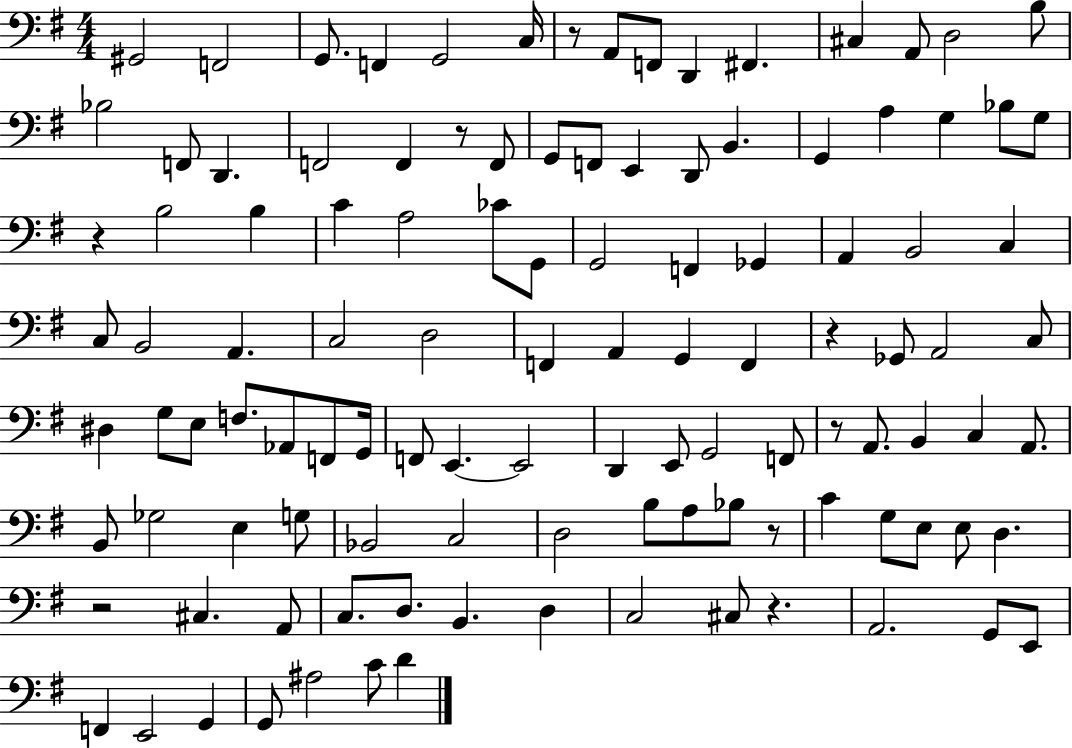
X:1
T:
M:4/4
L:1/8
K:G clef=bass
^G,,4 =F,,4 | G,,3/2 =F,,2 G,,4 C,/2 | z A,, =F,, D,,2 ^F,,3 | ^C,2 A,, D,4 B, |
_B,4 =F,, D,,3 | =F,,4 =F,,2 z =F,, | G,, =F,, E,,2 D,, B,,3 | G,,2 A,2 G,2 _B, G, |
z2 B,4 B,2 | C2 A,4 _C G,, | G,,4 =F,,2 _G,,2 | A,,2 B,,4 C,2 |
C, B,,4 A,,3 | C,4 D,4 | =F,,2 A,,2 G,,2 =F,,2 | z2 _G,, A,,4 C, |
^D,2 G, E, =F,3/2 _A,, =F,, G,,/2 | =F,, E,,3- E,,4 | D,,2 E,, G,,4 =F,, | z A,,3/2 B,,2 C,2 A,,3/2 |
B,, _G,4 E,2 =G, | _B,,4 C,4 | D,4 B, A, _B, z | C2 G, E, E, D,3 |
z4 ^C,3 A,, | C,3/2 D,3/2 B,,3 D,2 | C,4 ^C, z3 | A,,6 G,, E,, |
=F,,2 E,,4 G,,2 | G,, ^A,4 C D2 |]